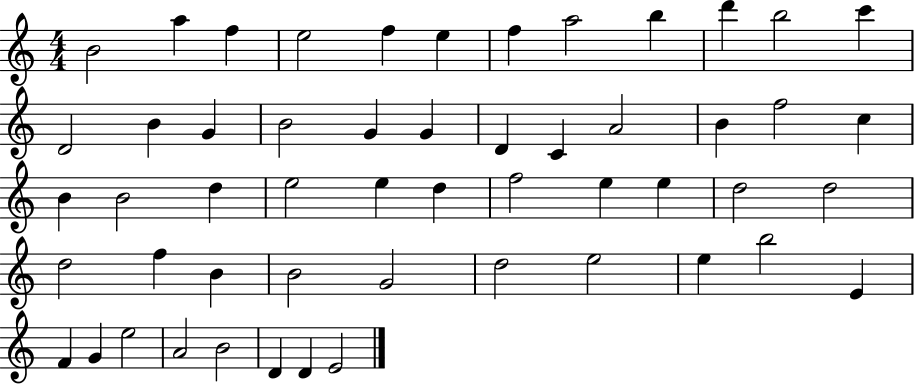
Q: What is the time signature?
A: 4/4